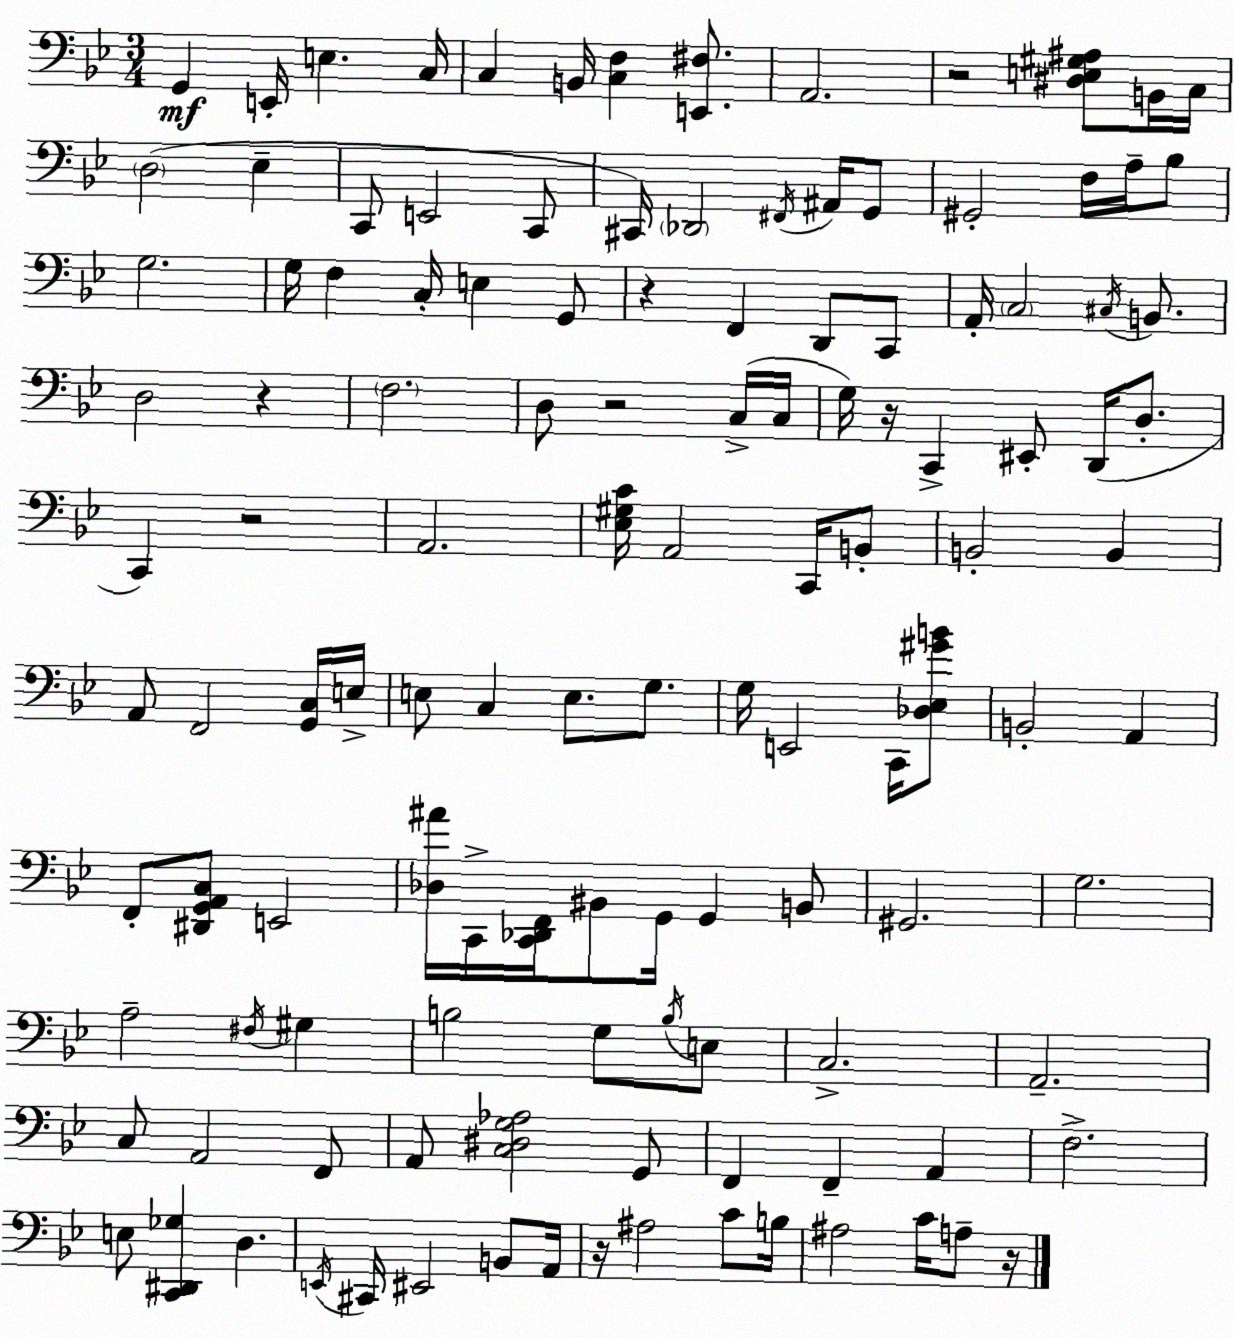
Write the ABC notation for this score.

X:1
T:
M:3/4
L:1/8
K:Bb clef=bass
!mf!G,,2 .=E,,/2 =E,3 C,/2 | C,2 =B,,/2 [C,F,]2 [=E,,^F,]3/2 | A,,6 | z4 [^D,=E,^G,^A,] =B,,/2 C,/2 |
(D,4 !tenuto!E,2 | C,, =E,,4 C,, | ^C,,/2) _D,,4 {/^F,,/2} ^A,,/2 G,, | .^G,,4 F,/2 !tenuto!A,/2 B, |
G,6 | G,/2 F,2 .C,/2 =E,2 G,, | z2 F,,2 D,, C,, | .A,,/2 C,4 {/^C,/2} =B,,3/2 |
D,4 z2 | F,6 | D, z4 (!accent!C,/2 C,/2 | G,/2) z/2 !accent!C,,2 .^E,, (D,,/2 .D,3/2 |
C,,2) z4 | A,,6 | [E,^G,C]/2 A,,4 C,,/2 .=B,, | .=B,,4 =B,,2 |
A,, F,,4 [G,,C,]/2 !accent!=E,/2 | =E, C,2 =E,3/2 G,3/2 | G,/2 =E,,4 C,,/2 [_D,_E,^G=B] | .=B,,4 A,,2 |
.F,, [^D,,G,,A,,C,] =E,,4 | [_D,^A]/2 !accent!C,,/2 [C,,_D,,F,,]/2 ^B,, G,,/2 G,,2 =B,, | ^G,,6 | G,6 |
!tenuto!A,4 {/^F,/2} ^G,2 | =B,4 G, {/=B,/2} =E, | !accent!C,6 | !tenuto!A,,6 |
C, A,,4 F,, | A,, [C,^D,G,_A,]4 G,, | F,,2 !tenuto!F,,2 A,,2 | !accent!F,6 |
=E, [C,,^D,,_G,]2 =D,3 | {/=E,,/2} ^C,,/2 ^E,,4 =B,, A,,/2 | z/2 ^A,4 C =B,/2 | ^A,4 C/2 !tenuto!=A, z/2 |]